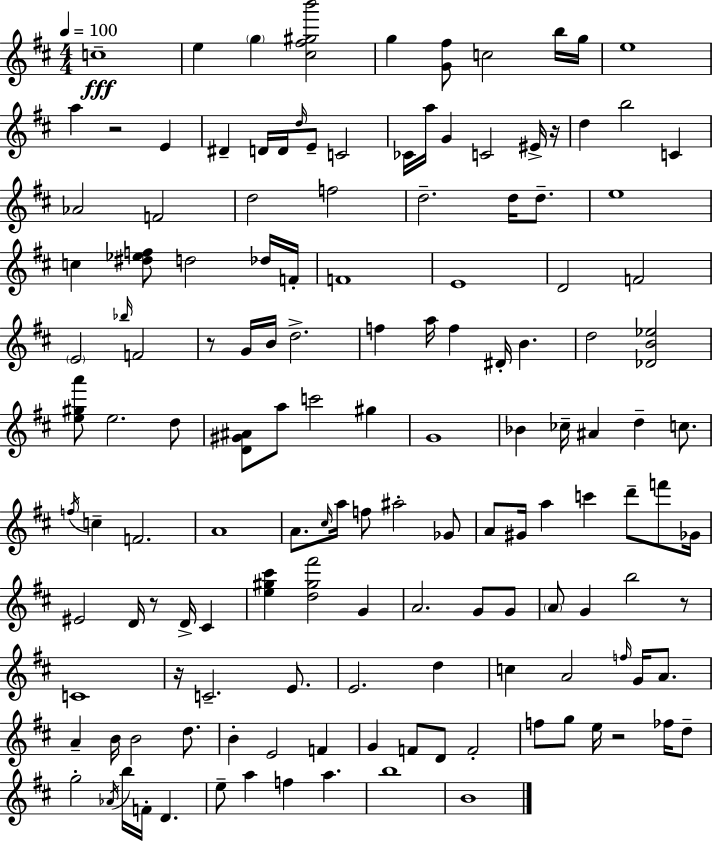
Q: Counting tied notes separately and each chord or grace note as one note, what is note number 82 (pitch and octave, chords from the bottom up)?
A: A5